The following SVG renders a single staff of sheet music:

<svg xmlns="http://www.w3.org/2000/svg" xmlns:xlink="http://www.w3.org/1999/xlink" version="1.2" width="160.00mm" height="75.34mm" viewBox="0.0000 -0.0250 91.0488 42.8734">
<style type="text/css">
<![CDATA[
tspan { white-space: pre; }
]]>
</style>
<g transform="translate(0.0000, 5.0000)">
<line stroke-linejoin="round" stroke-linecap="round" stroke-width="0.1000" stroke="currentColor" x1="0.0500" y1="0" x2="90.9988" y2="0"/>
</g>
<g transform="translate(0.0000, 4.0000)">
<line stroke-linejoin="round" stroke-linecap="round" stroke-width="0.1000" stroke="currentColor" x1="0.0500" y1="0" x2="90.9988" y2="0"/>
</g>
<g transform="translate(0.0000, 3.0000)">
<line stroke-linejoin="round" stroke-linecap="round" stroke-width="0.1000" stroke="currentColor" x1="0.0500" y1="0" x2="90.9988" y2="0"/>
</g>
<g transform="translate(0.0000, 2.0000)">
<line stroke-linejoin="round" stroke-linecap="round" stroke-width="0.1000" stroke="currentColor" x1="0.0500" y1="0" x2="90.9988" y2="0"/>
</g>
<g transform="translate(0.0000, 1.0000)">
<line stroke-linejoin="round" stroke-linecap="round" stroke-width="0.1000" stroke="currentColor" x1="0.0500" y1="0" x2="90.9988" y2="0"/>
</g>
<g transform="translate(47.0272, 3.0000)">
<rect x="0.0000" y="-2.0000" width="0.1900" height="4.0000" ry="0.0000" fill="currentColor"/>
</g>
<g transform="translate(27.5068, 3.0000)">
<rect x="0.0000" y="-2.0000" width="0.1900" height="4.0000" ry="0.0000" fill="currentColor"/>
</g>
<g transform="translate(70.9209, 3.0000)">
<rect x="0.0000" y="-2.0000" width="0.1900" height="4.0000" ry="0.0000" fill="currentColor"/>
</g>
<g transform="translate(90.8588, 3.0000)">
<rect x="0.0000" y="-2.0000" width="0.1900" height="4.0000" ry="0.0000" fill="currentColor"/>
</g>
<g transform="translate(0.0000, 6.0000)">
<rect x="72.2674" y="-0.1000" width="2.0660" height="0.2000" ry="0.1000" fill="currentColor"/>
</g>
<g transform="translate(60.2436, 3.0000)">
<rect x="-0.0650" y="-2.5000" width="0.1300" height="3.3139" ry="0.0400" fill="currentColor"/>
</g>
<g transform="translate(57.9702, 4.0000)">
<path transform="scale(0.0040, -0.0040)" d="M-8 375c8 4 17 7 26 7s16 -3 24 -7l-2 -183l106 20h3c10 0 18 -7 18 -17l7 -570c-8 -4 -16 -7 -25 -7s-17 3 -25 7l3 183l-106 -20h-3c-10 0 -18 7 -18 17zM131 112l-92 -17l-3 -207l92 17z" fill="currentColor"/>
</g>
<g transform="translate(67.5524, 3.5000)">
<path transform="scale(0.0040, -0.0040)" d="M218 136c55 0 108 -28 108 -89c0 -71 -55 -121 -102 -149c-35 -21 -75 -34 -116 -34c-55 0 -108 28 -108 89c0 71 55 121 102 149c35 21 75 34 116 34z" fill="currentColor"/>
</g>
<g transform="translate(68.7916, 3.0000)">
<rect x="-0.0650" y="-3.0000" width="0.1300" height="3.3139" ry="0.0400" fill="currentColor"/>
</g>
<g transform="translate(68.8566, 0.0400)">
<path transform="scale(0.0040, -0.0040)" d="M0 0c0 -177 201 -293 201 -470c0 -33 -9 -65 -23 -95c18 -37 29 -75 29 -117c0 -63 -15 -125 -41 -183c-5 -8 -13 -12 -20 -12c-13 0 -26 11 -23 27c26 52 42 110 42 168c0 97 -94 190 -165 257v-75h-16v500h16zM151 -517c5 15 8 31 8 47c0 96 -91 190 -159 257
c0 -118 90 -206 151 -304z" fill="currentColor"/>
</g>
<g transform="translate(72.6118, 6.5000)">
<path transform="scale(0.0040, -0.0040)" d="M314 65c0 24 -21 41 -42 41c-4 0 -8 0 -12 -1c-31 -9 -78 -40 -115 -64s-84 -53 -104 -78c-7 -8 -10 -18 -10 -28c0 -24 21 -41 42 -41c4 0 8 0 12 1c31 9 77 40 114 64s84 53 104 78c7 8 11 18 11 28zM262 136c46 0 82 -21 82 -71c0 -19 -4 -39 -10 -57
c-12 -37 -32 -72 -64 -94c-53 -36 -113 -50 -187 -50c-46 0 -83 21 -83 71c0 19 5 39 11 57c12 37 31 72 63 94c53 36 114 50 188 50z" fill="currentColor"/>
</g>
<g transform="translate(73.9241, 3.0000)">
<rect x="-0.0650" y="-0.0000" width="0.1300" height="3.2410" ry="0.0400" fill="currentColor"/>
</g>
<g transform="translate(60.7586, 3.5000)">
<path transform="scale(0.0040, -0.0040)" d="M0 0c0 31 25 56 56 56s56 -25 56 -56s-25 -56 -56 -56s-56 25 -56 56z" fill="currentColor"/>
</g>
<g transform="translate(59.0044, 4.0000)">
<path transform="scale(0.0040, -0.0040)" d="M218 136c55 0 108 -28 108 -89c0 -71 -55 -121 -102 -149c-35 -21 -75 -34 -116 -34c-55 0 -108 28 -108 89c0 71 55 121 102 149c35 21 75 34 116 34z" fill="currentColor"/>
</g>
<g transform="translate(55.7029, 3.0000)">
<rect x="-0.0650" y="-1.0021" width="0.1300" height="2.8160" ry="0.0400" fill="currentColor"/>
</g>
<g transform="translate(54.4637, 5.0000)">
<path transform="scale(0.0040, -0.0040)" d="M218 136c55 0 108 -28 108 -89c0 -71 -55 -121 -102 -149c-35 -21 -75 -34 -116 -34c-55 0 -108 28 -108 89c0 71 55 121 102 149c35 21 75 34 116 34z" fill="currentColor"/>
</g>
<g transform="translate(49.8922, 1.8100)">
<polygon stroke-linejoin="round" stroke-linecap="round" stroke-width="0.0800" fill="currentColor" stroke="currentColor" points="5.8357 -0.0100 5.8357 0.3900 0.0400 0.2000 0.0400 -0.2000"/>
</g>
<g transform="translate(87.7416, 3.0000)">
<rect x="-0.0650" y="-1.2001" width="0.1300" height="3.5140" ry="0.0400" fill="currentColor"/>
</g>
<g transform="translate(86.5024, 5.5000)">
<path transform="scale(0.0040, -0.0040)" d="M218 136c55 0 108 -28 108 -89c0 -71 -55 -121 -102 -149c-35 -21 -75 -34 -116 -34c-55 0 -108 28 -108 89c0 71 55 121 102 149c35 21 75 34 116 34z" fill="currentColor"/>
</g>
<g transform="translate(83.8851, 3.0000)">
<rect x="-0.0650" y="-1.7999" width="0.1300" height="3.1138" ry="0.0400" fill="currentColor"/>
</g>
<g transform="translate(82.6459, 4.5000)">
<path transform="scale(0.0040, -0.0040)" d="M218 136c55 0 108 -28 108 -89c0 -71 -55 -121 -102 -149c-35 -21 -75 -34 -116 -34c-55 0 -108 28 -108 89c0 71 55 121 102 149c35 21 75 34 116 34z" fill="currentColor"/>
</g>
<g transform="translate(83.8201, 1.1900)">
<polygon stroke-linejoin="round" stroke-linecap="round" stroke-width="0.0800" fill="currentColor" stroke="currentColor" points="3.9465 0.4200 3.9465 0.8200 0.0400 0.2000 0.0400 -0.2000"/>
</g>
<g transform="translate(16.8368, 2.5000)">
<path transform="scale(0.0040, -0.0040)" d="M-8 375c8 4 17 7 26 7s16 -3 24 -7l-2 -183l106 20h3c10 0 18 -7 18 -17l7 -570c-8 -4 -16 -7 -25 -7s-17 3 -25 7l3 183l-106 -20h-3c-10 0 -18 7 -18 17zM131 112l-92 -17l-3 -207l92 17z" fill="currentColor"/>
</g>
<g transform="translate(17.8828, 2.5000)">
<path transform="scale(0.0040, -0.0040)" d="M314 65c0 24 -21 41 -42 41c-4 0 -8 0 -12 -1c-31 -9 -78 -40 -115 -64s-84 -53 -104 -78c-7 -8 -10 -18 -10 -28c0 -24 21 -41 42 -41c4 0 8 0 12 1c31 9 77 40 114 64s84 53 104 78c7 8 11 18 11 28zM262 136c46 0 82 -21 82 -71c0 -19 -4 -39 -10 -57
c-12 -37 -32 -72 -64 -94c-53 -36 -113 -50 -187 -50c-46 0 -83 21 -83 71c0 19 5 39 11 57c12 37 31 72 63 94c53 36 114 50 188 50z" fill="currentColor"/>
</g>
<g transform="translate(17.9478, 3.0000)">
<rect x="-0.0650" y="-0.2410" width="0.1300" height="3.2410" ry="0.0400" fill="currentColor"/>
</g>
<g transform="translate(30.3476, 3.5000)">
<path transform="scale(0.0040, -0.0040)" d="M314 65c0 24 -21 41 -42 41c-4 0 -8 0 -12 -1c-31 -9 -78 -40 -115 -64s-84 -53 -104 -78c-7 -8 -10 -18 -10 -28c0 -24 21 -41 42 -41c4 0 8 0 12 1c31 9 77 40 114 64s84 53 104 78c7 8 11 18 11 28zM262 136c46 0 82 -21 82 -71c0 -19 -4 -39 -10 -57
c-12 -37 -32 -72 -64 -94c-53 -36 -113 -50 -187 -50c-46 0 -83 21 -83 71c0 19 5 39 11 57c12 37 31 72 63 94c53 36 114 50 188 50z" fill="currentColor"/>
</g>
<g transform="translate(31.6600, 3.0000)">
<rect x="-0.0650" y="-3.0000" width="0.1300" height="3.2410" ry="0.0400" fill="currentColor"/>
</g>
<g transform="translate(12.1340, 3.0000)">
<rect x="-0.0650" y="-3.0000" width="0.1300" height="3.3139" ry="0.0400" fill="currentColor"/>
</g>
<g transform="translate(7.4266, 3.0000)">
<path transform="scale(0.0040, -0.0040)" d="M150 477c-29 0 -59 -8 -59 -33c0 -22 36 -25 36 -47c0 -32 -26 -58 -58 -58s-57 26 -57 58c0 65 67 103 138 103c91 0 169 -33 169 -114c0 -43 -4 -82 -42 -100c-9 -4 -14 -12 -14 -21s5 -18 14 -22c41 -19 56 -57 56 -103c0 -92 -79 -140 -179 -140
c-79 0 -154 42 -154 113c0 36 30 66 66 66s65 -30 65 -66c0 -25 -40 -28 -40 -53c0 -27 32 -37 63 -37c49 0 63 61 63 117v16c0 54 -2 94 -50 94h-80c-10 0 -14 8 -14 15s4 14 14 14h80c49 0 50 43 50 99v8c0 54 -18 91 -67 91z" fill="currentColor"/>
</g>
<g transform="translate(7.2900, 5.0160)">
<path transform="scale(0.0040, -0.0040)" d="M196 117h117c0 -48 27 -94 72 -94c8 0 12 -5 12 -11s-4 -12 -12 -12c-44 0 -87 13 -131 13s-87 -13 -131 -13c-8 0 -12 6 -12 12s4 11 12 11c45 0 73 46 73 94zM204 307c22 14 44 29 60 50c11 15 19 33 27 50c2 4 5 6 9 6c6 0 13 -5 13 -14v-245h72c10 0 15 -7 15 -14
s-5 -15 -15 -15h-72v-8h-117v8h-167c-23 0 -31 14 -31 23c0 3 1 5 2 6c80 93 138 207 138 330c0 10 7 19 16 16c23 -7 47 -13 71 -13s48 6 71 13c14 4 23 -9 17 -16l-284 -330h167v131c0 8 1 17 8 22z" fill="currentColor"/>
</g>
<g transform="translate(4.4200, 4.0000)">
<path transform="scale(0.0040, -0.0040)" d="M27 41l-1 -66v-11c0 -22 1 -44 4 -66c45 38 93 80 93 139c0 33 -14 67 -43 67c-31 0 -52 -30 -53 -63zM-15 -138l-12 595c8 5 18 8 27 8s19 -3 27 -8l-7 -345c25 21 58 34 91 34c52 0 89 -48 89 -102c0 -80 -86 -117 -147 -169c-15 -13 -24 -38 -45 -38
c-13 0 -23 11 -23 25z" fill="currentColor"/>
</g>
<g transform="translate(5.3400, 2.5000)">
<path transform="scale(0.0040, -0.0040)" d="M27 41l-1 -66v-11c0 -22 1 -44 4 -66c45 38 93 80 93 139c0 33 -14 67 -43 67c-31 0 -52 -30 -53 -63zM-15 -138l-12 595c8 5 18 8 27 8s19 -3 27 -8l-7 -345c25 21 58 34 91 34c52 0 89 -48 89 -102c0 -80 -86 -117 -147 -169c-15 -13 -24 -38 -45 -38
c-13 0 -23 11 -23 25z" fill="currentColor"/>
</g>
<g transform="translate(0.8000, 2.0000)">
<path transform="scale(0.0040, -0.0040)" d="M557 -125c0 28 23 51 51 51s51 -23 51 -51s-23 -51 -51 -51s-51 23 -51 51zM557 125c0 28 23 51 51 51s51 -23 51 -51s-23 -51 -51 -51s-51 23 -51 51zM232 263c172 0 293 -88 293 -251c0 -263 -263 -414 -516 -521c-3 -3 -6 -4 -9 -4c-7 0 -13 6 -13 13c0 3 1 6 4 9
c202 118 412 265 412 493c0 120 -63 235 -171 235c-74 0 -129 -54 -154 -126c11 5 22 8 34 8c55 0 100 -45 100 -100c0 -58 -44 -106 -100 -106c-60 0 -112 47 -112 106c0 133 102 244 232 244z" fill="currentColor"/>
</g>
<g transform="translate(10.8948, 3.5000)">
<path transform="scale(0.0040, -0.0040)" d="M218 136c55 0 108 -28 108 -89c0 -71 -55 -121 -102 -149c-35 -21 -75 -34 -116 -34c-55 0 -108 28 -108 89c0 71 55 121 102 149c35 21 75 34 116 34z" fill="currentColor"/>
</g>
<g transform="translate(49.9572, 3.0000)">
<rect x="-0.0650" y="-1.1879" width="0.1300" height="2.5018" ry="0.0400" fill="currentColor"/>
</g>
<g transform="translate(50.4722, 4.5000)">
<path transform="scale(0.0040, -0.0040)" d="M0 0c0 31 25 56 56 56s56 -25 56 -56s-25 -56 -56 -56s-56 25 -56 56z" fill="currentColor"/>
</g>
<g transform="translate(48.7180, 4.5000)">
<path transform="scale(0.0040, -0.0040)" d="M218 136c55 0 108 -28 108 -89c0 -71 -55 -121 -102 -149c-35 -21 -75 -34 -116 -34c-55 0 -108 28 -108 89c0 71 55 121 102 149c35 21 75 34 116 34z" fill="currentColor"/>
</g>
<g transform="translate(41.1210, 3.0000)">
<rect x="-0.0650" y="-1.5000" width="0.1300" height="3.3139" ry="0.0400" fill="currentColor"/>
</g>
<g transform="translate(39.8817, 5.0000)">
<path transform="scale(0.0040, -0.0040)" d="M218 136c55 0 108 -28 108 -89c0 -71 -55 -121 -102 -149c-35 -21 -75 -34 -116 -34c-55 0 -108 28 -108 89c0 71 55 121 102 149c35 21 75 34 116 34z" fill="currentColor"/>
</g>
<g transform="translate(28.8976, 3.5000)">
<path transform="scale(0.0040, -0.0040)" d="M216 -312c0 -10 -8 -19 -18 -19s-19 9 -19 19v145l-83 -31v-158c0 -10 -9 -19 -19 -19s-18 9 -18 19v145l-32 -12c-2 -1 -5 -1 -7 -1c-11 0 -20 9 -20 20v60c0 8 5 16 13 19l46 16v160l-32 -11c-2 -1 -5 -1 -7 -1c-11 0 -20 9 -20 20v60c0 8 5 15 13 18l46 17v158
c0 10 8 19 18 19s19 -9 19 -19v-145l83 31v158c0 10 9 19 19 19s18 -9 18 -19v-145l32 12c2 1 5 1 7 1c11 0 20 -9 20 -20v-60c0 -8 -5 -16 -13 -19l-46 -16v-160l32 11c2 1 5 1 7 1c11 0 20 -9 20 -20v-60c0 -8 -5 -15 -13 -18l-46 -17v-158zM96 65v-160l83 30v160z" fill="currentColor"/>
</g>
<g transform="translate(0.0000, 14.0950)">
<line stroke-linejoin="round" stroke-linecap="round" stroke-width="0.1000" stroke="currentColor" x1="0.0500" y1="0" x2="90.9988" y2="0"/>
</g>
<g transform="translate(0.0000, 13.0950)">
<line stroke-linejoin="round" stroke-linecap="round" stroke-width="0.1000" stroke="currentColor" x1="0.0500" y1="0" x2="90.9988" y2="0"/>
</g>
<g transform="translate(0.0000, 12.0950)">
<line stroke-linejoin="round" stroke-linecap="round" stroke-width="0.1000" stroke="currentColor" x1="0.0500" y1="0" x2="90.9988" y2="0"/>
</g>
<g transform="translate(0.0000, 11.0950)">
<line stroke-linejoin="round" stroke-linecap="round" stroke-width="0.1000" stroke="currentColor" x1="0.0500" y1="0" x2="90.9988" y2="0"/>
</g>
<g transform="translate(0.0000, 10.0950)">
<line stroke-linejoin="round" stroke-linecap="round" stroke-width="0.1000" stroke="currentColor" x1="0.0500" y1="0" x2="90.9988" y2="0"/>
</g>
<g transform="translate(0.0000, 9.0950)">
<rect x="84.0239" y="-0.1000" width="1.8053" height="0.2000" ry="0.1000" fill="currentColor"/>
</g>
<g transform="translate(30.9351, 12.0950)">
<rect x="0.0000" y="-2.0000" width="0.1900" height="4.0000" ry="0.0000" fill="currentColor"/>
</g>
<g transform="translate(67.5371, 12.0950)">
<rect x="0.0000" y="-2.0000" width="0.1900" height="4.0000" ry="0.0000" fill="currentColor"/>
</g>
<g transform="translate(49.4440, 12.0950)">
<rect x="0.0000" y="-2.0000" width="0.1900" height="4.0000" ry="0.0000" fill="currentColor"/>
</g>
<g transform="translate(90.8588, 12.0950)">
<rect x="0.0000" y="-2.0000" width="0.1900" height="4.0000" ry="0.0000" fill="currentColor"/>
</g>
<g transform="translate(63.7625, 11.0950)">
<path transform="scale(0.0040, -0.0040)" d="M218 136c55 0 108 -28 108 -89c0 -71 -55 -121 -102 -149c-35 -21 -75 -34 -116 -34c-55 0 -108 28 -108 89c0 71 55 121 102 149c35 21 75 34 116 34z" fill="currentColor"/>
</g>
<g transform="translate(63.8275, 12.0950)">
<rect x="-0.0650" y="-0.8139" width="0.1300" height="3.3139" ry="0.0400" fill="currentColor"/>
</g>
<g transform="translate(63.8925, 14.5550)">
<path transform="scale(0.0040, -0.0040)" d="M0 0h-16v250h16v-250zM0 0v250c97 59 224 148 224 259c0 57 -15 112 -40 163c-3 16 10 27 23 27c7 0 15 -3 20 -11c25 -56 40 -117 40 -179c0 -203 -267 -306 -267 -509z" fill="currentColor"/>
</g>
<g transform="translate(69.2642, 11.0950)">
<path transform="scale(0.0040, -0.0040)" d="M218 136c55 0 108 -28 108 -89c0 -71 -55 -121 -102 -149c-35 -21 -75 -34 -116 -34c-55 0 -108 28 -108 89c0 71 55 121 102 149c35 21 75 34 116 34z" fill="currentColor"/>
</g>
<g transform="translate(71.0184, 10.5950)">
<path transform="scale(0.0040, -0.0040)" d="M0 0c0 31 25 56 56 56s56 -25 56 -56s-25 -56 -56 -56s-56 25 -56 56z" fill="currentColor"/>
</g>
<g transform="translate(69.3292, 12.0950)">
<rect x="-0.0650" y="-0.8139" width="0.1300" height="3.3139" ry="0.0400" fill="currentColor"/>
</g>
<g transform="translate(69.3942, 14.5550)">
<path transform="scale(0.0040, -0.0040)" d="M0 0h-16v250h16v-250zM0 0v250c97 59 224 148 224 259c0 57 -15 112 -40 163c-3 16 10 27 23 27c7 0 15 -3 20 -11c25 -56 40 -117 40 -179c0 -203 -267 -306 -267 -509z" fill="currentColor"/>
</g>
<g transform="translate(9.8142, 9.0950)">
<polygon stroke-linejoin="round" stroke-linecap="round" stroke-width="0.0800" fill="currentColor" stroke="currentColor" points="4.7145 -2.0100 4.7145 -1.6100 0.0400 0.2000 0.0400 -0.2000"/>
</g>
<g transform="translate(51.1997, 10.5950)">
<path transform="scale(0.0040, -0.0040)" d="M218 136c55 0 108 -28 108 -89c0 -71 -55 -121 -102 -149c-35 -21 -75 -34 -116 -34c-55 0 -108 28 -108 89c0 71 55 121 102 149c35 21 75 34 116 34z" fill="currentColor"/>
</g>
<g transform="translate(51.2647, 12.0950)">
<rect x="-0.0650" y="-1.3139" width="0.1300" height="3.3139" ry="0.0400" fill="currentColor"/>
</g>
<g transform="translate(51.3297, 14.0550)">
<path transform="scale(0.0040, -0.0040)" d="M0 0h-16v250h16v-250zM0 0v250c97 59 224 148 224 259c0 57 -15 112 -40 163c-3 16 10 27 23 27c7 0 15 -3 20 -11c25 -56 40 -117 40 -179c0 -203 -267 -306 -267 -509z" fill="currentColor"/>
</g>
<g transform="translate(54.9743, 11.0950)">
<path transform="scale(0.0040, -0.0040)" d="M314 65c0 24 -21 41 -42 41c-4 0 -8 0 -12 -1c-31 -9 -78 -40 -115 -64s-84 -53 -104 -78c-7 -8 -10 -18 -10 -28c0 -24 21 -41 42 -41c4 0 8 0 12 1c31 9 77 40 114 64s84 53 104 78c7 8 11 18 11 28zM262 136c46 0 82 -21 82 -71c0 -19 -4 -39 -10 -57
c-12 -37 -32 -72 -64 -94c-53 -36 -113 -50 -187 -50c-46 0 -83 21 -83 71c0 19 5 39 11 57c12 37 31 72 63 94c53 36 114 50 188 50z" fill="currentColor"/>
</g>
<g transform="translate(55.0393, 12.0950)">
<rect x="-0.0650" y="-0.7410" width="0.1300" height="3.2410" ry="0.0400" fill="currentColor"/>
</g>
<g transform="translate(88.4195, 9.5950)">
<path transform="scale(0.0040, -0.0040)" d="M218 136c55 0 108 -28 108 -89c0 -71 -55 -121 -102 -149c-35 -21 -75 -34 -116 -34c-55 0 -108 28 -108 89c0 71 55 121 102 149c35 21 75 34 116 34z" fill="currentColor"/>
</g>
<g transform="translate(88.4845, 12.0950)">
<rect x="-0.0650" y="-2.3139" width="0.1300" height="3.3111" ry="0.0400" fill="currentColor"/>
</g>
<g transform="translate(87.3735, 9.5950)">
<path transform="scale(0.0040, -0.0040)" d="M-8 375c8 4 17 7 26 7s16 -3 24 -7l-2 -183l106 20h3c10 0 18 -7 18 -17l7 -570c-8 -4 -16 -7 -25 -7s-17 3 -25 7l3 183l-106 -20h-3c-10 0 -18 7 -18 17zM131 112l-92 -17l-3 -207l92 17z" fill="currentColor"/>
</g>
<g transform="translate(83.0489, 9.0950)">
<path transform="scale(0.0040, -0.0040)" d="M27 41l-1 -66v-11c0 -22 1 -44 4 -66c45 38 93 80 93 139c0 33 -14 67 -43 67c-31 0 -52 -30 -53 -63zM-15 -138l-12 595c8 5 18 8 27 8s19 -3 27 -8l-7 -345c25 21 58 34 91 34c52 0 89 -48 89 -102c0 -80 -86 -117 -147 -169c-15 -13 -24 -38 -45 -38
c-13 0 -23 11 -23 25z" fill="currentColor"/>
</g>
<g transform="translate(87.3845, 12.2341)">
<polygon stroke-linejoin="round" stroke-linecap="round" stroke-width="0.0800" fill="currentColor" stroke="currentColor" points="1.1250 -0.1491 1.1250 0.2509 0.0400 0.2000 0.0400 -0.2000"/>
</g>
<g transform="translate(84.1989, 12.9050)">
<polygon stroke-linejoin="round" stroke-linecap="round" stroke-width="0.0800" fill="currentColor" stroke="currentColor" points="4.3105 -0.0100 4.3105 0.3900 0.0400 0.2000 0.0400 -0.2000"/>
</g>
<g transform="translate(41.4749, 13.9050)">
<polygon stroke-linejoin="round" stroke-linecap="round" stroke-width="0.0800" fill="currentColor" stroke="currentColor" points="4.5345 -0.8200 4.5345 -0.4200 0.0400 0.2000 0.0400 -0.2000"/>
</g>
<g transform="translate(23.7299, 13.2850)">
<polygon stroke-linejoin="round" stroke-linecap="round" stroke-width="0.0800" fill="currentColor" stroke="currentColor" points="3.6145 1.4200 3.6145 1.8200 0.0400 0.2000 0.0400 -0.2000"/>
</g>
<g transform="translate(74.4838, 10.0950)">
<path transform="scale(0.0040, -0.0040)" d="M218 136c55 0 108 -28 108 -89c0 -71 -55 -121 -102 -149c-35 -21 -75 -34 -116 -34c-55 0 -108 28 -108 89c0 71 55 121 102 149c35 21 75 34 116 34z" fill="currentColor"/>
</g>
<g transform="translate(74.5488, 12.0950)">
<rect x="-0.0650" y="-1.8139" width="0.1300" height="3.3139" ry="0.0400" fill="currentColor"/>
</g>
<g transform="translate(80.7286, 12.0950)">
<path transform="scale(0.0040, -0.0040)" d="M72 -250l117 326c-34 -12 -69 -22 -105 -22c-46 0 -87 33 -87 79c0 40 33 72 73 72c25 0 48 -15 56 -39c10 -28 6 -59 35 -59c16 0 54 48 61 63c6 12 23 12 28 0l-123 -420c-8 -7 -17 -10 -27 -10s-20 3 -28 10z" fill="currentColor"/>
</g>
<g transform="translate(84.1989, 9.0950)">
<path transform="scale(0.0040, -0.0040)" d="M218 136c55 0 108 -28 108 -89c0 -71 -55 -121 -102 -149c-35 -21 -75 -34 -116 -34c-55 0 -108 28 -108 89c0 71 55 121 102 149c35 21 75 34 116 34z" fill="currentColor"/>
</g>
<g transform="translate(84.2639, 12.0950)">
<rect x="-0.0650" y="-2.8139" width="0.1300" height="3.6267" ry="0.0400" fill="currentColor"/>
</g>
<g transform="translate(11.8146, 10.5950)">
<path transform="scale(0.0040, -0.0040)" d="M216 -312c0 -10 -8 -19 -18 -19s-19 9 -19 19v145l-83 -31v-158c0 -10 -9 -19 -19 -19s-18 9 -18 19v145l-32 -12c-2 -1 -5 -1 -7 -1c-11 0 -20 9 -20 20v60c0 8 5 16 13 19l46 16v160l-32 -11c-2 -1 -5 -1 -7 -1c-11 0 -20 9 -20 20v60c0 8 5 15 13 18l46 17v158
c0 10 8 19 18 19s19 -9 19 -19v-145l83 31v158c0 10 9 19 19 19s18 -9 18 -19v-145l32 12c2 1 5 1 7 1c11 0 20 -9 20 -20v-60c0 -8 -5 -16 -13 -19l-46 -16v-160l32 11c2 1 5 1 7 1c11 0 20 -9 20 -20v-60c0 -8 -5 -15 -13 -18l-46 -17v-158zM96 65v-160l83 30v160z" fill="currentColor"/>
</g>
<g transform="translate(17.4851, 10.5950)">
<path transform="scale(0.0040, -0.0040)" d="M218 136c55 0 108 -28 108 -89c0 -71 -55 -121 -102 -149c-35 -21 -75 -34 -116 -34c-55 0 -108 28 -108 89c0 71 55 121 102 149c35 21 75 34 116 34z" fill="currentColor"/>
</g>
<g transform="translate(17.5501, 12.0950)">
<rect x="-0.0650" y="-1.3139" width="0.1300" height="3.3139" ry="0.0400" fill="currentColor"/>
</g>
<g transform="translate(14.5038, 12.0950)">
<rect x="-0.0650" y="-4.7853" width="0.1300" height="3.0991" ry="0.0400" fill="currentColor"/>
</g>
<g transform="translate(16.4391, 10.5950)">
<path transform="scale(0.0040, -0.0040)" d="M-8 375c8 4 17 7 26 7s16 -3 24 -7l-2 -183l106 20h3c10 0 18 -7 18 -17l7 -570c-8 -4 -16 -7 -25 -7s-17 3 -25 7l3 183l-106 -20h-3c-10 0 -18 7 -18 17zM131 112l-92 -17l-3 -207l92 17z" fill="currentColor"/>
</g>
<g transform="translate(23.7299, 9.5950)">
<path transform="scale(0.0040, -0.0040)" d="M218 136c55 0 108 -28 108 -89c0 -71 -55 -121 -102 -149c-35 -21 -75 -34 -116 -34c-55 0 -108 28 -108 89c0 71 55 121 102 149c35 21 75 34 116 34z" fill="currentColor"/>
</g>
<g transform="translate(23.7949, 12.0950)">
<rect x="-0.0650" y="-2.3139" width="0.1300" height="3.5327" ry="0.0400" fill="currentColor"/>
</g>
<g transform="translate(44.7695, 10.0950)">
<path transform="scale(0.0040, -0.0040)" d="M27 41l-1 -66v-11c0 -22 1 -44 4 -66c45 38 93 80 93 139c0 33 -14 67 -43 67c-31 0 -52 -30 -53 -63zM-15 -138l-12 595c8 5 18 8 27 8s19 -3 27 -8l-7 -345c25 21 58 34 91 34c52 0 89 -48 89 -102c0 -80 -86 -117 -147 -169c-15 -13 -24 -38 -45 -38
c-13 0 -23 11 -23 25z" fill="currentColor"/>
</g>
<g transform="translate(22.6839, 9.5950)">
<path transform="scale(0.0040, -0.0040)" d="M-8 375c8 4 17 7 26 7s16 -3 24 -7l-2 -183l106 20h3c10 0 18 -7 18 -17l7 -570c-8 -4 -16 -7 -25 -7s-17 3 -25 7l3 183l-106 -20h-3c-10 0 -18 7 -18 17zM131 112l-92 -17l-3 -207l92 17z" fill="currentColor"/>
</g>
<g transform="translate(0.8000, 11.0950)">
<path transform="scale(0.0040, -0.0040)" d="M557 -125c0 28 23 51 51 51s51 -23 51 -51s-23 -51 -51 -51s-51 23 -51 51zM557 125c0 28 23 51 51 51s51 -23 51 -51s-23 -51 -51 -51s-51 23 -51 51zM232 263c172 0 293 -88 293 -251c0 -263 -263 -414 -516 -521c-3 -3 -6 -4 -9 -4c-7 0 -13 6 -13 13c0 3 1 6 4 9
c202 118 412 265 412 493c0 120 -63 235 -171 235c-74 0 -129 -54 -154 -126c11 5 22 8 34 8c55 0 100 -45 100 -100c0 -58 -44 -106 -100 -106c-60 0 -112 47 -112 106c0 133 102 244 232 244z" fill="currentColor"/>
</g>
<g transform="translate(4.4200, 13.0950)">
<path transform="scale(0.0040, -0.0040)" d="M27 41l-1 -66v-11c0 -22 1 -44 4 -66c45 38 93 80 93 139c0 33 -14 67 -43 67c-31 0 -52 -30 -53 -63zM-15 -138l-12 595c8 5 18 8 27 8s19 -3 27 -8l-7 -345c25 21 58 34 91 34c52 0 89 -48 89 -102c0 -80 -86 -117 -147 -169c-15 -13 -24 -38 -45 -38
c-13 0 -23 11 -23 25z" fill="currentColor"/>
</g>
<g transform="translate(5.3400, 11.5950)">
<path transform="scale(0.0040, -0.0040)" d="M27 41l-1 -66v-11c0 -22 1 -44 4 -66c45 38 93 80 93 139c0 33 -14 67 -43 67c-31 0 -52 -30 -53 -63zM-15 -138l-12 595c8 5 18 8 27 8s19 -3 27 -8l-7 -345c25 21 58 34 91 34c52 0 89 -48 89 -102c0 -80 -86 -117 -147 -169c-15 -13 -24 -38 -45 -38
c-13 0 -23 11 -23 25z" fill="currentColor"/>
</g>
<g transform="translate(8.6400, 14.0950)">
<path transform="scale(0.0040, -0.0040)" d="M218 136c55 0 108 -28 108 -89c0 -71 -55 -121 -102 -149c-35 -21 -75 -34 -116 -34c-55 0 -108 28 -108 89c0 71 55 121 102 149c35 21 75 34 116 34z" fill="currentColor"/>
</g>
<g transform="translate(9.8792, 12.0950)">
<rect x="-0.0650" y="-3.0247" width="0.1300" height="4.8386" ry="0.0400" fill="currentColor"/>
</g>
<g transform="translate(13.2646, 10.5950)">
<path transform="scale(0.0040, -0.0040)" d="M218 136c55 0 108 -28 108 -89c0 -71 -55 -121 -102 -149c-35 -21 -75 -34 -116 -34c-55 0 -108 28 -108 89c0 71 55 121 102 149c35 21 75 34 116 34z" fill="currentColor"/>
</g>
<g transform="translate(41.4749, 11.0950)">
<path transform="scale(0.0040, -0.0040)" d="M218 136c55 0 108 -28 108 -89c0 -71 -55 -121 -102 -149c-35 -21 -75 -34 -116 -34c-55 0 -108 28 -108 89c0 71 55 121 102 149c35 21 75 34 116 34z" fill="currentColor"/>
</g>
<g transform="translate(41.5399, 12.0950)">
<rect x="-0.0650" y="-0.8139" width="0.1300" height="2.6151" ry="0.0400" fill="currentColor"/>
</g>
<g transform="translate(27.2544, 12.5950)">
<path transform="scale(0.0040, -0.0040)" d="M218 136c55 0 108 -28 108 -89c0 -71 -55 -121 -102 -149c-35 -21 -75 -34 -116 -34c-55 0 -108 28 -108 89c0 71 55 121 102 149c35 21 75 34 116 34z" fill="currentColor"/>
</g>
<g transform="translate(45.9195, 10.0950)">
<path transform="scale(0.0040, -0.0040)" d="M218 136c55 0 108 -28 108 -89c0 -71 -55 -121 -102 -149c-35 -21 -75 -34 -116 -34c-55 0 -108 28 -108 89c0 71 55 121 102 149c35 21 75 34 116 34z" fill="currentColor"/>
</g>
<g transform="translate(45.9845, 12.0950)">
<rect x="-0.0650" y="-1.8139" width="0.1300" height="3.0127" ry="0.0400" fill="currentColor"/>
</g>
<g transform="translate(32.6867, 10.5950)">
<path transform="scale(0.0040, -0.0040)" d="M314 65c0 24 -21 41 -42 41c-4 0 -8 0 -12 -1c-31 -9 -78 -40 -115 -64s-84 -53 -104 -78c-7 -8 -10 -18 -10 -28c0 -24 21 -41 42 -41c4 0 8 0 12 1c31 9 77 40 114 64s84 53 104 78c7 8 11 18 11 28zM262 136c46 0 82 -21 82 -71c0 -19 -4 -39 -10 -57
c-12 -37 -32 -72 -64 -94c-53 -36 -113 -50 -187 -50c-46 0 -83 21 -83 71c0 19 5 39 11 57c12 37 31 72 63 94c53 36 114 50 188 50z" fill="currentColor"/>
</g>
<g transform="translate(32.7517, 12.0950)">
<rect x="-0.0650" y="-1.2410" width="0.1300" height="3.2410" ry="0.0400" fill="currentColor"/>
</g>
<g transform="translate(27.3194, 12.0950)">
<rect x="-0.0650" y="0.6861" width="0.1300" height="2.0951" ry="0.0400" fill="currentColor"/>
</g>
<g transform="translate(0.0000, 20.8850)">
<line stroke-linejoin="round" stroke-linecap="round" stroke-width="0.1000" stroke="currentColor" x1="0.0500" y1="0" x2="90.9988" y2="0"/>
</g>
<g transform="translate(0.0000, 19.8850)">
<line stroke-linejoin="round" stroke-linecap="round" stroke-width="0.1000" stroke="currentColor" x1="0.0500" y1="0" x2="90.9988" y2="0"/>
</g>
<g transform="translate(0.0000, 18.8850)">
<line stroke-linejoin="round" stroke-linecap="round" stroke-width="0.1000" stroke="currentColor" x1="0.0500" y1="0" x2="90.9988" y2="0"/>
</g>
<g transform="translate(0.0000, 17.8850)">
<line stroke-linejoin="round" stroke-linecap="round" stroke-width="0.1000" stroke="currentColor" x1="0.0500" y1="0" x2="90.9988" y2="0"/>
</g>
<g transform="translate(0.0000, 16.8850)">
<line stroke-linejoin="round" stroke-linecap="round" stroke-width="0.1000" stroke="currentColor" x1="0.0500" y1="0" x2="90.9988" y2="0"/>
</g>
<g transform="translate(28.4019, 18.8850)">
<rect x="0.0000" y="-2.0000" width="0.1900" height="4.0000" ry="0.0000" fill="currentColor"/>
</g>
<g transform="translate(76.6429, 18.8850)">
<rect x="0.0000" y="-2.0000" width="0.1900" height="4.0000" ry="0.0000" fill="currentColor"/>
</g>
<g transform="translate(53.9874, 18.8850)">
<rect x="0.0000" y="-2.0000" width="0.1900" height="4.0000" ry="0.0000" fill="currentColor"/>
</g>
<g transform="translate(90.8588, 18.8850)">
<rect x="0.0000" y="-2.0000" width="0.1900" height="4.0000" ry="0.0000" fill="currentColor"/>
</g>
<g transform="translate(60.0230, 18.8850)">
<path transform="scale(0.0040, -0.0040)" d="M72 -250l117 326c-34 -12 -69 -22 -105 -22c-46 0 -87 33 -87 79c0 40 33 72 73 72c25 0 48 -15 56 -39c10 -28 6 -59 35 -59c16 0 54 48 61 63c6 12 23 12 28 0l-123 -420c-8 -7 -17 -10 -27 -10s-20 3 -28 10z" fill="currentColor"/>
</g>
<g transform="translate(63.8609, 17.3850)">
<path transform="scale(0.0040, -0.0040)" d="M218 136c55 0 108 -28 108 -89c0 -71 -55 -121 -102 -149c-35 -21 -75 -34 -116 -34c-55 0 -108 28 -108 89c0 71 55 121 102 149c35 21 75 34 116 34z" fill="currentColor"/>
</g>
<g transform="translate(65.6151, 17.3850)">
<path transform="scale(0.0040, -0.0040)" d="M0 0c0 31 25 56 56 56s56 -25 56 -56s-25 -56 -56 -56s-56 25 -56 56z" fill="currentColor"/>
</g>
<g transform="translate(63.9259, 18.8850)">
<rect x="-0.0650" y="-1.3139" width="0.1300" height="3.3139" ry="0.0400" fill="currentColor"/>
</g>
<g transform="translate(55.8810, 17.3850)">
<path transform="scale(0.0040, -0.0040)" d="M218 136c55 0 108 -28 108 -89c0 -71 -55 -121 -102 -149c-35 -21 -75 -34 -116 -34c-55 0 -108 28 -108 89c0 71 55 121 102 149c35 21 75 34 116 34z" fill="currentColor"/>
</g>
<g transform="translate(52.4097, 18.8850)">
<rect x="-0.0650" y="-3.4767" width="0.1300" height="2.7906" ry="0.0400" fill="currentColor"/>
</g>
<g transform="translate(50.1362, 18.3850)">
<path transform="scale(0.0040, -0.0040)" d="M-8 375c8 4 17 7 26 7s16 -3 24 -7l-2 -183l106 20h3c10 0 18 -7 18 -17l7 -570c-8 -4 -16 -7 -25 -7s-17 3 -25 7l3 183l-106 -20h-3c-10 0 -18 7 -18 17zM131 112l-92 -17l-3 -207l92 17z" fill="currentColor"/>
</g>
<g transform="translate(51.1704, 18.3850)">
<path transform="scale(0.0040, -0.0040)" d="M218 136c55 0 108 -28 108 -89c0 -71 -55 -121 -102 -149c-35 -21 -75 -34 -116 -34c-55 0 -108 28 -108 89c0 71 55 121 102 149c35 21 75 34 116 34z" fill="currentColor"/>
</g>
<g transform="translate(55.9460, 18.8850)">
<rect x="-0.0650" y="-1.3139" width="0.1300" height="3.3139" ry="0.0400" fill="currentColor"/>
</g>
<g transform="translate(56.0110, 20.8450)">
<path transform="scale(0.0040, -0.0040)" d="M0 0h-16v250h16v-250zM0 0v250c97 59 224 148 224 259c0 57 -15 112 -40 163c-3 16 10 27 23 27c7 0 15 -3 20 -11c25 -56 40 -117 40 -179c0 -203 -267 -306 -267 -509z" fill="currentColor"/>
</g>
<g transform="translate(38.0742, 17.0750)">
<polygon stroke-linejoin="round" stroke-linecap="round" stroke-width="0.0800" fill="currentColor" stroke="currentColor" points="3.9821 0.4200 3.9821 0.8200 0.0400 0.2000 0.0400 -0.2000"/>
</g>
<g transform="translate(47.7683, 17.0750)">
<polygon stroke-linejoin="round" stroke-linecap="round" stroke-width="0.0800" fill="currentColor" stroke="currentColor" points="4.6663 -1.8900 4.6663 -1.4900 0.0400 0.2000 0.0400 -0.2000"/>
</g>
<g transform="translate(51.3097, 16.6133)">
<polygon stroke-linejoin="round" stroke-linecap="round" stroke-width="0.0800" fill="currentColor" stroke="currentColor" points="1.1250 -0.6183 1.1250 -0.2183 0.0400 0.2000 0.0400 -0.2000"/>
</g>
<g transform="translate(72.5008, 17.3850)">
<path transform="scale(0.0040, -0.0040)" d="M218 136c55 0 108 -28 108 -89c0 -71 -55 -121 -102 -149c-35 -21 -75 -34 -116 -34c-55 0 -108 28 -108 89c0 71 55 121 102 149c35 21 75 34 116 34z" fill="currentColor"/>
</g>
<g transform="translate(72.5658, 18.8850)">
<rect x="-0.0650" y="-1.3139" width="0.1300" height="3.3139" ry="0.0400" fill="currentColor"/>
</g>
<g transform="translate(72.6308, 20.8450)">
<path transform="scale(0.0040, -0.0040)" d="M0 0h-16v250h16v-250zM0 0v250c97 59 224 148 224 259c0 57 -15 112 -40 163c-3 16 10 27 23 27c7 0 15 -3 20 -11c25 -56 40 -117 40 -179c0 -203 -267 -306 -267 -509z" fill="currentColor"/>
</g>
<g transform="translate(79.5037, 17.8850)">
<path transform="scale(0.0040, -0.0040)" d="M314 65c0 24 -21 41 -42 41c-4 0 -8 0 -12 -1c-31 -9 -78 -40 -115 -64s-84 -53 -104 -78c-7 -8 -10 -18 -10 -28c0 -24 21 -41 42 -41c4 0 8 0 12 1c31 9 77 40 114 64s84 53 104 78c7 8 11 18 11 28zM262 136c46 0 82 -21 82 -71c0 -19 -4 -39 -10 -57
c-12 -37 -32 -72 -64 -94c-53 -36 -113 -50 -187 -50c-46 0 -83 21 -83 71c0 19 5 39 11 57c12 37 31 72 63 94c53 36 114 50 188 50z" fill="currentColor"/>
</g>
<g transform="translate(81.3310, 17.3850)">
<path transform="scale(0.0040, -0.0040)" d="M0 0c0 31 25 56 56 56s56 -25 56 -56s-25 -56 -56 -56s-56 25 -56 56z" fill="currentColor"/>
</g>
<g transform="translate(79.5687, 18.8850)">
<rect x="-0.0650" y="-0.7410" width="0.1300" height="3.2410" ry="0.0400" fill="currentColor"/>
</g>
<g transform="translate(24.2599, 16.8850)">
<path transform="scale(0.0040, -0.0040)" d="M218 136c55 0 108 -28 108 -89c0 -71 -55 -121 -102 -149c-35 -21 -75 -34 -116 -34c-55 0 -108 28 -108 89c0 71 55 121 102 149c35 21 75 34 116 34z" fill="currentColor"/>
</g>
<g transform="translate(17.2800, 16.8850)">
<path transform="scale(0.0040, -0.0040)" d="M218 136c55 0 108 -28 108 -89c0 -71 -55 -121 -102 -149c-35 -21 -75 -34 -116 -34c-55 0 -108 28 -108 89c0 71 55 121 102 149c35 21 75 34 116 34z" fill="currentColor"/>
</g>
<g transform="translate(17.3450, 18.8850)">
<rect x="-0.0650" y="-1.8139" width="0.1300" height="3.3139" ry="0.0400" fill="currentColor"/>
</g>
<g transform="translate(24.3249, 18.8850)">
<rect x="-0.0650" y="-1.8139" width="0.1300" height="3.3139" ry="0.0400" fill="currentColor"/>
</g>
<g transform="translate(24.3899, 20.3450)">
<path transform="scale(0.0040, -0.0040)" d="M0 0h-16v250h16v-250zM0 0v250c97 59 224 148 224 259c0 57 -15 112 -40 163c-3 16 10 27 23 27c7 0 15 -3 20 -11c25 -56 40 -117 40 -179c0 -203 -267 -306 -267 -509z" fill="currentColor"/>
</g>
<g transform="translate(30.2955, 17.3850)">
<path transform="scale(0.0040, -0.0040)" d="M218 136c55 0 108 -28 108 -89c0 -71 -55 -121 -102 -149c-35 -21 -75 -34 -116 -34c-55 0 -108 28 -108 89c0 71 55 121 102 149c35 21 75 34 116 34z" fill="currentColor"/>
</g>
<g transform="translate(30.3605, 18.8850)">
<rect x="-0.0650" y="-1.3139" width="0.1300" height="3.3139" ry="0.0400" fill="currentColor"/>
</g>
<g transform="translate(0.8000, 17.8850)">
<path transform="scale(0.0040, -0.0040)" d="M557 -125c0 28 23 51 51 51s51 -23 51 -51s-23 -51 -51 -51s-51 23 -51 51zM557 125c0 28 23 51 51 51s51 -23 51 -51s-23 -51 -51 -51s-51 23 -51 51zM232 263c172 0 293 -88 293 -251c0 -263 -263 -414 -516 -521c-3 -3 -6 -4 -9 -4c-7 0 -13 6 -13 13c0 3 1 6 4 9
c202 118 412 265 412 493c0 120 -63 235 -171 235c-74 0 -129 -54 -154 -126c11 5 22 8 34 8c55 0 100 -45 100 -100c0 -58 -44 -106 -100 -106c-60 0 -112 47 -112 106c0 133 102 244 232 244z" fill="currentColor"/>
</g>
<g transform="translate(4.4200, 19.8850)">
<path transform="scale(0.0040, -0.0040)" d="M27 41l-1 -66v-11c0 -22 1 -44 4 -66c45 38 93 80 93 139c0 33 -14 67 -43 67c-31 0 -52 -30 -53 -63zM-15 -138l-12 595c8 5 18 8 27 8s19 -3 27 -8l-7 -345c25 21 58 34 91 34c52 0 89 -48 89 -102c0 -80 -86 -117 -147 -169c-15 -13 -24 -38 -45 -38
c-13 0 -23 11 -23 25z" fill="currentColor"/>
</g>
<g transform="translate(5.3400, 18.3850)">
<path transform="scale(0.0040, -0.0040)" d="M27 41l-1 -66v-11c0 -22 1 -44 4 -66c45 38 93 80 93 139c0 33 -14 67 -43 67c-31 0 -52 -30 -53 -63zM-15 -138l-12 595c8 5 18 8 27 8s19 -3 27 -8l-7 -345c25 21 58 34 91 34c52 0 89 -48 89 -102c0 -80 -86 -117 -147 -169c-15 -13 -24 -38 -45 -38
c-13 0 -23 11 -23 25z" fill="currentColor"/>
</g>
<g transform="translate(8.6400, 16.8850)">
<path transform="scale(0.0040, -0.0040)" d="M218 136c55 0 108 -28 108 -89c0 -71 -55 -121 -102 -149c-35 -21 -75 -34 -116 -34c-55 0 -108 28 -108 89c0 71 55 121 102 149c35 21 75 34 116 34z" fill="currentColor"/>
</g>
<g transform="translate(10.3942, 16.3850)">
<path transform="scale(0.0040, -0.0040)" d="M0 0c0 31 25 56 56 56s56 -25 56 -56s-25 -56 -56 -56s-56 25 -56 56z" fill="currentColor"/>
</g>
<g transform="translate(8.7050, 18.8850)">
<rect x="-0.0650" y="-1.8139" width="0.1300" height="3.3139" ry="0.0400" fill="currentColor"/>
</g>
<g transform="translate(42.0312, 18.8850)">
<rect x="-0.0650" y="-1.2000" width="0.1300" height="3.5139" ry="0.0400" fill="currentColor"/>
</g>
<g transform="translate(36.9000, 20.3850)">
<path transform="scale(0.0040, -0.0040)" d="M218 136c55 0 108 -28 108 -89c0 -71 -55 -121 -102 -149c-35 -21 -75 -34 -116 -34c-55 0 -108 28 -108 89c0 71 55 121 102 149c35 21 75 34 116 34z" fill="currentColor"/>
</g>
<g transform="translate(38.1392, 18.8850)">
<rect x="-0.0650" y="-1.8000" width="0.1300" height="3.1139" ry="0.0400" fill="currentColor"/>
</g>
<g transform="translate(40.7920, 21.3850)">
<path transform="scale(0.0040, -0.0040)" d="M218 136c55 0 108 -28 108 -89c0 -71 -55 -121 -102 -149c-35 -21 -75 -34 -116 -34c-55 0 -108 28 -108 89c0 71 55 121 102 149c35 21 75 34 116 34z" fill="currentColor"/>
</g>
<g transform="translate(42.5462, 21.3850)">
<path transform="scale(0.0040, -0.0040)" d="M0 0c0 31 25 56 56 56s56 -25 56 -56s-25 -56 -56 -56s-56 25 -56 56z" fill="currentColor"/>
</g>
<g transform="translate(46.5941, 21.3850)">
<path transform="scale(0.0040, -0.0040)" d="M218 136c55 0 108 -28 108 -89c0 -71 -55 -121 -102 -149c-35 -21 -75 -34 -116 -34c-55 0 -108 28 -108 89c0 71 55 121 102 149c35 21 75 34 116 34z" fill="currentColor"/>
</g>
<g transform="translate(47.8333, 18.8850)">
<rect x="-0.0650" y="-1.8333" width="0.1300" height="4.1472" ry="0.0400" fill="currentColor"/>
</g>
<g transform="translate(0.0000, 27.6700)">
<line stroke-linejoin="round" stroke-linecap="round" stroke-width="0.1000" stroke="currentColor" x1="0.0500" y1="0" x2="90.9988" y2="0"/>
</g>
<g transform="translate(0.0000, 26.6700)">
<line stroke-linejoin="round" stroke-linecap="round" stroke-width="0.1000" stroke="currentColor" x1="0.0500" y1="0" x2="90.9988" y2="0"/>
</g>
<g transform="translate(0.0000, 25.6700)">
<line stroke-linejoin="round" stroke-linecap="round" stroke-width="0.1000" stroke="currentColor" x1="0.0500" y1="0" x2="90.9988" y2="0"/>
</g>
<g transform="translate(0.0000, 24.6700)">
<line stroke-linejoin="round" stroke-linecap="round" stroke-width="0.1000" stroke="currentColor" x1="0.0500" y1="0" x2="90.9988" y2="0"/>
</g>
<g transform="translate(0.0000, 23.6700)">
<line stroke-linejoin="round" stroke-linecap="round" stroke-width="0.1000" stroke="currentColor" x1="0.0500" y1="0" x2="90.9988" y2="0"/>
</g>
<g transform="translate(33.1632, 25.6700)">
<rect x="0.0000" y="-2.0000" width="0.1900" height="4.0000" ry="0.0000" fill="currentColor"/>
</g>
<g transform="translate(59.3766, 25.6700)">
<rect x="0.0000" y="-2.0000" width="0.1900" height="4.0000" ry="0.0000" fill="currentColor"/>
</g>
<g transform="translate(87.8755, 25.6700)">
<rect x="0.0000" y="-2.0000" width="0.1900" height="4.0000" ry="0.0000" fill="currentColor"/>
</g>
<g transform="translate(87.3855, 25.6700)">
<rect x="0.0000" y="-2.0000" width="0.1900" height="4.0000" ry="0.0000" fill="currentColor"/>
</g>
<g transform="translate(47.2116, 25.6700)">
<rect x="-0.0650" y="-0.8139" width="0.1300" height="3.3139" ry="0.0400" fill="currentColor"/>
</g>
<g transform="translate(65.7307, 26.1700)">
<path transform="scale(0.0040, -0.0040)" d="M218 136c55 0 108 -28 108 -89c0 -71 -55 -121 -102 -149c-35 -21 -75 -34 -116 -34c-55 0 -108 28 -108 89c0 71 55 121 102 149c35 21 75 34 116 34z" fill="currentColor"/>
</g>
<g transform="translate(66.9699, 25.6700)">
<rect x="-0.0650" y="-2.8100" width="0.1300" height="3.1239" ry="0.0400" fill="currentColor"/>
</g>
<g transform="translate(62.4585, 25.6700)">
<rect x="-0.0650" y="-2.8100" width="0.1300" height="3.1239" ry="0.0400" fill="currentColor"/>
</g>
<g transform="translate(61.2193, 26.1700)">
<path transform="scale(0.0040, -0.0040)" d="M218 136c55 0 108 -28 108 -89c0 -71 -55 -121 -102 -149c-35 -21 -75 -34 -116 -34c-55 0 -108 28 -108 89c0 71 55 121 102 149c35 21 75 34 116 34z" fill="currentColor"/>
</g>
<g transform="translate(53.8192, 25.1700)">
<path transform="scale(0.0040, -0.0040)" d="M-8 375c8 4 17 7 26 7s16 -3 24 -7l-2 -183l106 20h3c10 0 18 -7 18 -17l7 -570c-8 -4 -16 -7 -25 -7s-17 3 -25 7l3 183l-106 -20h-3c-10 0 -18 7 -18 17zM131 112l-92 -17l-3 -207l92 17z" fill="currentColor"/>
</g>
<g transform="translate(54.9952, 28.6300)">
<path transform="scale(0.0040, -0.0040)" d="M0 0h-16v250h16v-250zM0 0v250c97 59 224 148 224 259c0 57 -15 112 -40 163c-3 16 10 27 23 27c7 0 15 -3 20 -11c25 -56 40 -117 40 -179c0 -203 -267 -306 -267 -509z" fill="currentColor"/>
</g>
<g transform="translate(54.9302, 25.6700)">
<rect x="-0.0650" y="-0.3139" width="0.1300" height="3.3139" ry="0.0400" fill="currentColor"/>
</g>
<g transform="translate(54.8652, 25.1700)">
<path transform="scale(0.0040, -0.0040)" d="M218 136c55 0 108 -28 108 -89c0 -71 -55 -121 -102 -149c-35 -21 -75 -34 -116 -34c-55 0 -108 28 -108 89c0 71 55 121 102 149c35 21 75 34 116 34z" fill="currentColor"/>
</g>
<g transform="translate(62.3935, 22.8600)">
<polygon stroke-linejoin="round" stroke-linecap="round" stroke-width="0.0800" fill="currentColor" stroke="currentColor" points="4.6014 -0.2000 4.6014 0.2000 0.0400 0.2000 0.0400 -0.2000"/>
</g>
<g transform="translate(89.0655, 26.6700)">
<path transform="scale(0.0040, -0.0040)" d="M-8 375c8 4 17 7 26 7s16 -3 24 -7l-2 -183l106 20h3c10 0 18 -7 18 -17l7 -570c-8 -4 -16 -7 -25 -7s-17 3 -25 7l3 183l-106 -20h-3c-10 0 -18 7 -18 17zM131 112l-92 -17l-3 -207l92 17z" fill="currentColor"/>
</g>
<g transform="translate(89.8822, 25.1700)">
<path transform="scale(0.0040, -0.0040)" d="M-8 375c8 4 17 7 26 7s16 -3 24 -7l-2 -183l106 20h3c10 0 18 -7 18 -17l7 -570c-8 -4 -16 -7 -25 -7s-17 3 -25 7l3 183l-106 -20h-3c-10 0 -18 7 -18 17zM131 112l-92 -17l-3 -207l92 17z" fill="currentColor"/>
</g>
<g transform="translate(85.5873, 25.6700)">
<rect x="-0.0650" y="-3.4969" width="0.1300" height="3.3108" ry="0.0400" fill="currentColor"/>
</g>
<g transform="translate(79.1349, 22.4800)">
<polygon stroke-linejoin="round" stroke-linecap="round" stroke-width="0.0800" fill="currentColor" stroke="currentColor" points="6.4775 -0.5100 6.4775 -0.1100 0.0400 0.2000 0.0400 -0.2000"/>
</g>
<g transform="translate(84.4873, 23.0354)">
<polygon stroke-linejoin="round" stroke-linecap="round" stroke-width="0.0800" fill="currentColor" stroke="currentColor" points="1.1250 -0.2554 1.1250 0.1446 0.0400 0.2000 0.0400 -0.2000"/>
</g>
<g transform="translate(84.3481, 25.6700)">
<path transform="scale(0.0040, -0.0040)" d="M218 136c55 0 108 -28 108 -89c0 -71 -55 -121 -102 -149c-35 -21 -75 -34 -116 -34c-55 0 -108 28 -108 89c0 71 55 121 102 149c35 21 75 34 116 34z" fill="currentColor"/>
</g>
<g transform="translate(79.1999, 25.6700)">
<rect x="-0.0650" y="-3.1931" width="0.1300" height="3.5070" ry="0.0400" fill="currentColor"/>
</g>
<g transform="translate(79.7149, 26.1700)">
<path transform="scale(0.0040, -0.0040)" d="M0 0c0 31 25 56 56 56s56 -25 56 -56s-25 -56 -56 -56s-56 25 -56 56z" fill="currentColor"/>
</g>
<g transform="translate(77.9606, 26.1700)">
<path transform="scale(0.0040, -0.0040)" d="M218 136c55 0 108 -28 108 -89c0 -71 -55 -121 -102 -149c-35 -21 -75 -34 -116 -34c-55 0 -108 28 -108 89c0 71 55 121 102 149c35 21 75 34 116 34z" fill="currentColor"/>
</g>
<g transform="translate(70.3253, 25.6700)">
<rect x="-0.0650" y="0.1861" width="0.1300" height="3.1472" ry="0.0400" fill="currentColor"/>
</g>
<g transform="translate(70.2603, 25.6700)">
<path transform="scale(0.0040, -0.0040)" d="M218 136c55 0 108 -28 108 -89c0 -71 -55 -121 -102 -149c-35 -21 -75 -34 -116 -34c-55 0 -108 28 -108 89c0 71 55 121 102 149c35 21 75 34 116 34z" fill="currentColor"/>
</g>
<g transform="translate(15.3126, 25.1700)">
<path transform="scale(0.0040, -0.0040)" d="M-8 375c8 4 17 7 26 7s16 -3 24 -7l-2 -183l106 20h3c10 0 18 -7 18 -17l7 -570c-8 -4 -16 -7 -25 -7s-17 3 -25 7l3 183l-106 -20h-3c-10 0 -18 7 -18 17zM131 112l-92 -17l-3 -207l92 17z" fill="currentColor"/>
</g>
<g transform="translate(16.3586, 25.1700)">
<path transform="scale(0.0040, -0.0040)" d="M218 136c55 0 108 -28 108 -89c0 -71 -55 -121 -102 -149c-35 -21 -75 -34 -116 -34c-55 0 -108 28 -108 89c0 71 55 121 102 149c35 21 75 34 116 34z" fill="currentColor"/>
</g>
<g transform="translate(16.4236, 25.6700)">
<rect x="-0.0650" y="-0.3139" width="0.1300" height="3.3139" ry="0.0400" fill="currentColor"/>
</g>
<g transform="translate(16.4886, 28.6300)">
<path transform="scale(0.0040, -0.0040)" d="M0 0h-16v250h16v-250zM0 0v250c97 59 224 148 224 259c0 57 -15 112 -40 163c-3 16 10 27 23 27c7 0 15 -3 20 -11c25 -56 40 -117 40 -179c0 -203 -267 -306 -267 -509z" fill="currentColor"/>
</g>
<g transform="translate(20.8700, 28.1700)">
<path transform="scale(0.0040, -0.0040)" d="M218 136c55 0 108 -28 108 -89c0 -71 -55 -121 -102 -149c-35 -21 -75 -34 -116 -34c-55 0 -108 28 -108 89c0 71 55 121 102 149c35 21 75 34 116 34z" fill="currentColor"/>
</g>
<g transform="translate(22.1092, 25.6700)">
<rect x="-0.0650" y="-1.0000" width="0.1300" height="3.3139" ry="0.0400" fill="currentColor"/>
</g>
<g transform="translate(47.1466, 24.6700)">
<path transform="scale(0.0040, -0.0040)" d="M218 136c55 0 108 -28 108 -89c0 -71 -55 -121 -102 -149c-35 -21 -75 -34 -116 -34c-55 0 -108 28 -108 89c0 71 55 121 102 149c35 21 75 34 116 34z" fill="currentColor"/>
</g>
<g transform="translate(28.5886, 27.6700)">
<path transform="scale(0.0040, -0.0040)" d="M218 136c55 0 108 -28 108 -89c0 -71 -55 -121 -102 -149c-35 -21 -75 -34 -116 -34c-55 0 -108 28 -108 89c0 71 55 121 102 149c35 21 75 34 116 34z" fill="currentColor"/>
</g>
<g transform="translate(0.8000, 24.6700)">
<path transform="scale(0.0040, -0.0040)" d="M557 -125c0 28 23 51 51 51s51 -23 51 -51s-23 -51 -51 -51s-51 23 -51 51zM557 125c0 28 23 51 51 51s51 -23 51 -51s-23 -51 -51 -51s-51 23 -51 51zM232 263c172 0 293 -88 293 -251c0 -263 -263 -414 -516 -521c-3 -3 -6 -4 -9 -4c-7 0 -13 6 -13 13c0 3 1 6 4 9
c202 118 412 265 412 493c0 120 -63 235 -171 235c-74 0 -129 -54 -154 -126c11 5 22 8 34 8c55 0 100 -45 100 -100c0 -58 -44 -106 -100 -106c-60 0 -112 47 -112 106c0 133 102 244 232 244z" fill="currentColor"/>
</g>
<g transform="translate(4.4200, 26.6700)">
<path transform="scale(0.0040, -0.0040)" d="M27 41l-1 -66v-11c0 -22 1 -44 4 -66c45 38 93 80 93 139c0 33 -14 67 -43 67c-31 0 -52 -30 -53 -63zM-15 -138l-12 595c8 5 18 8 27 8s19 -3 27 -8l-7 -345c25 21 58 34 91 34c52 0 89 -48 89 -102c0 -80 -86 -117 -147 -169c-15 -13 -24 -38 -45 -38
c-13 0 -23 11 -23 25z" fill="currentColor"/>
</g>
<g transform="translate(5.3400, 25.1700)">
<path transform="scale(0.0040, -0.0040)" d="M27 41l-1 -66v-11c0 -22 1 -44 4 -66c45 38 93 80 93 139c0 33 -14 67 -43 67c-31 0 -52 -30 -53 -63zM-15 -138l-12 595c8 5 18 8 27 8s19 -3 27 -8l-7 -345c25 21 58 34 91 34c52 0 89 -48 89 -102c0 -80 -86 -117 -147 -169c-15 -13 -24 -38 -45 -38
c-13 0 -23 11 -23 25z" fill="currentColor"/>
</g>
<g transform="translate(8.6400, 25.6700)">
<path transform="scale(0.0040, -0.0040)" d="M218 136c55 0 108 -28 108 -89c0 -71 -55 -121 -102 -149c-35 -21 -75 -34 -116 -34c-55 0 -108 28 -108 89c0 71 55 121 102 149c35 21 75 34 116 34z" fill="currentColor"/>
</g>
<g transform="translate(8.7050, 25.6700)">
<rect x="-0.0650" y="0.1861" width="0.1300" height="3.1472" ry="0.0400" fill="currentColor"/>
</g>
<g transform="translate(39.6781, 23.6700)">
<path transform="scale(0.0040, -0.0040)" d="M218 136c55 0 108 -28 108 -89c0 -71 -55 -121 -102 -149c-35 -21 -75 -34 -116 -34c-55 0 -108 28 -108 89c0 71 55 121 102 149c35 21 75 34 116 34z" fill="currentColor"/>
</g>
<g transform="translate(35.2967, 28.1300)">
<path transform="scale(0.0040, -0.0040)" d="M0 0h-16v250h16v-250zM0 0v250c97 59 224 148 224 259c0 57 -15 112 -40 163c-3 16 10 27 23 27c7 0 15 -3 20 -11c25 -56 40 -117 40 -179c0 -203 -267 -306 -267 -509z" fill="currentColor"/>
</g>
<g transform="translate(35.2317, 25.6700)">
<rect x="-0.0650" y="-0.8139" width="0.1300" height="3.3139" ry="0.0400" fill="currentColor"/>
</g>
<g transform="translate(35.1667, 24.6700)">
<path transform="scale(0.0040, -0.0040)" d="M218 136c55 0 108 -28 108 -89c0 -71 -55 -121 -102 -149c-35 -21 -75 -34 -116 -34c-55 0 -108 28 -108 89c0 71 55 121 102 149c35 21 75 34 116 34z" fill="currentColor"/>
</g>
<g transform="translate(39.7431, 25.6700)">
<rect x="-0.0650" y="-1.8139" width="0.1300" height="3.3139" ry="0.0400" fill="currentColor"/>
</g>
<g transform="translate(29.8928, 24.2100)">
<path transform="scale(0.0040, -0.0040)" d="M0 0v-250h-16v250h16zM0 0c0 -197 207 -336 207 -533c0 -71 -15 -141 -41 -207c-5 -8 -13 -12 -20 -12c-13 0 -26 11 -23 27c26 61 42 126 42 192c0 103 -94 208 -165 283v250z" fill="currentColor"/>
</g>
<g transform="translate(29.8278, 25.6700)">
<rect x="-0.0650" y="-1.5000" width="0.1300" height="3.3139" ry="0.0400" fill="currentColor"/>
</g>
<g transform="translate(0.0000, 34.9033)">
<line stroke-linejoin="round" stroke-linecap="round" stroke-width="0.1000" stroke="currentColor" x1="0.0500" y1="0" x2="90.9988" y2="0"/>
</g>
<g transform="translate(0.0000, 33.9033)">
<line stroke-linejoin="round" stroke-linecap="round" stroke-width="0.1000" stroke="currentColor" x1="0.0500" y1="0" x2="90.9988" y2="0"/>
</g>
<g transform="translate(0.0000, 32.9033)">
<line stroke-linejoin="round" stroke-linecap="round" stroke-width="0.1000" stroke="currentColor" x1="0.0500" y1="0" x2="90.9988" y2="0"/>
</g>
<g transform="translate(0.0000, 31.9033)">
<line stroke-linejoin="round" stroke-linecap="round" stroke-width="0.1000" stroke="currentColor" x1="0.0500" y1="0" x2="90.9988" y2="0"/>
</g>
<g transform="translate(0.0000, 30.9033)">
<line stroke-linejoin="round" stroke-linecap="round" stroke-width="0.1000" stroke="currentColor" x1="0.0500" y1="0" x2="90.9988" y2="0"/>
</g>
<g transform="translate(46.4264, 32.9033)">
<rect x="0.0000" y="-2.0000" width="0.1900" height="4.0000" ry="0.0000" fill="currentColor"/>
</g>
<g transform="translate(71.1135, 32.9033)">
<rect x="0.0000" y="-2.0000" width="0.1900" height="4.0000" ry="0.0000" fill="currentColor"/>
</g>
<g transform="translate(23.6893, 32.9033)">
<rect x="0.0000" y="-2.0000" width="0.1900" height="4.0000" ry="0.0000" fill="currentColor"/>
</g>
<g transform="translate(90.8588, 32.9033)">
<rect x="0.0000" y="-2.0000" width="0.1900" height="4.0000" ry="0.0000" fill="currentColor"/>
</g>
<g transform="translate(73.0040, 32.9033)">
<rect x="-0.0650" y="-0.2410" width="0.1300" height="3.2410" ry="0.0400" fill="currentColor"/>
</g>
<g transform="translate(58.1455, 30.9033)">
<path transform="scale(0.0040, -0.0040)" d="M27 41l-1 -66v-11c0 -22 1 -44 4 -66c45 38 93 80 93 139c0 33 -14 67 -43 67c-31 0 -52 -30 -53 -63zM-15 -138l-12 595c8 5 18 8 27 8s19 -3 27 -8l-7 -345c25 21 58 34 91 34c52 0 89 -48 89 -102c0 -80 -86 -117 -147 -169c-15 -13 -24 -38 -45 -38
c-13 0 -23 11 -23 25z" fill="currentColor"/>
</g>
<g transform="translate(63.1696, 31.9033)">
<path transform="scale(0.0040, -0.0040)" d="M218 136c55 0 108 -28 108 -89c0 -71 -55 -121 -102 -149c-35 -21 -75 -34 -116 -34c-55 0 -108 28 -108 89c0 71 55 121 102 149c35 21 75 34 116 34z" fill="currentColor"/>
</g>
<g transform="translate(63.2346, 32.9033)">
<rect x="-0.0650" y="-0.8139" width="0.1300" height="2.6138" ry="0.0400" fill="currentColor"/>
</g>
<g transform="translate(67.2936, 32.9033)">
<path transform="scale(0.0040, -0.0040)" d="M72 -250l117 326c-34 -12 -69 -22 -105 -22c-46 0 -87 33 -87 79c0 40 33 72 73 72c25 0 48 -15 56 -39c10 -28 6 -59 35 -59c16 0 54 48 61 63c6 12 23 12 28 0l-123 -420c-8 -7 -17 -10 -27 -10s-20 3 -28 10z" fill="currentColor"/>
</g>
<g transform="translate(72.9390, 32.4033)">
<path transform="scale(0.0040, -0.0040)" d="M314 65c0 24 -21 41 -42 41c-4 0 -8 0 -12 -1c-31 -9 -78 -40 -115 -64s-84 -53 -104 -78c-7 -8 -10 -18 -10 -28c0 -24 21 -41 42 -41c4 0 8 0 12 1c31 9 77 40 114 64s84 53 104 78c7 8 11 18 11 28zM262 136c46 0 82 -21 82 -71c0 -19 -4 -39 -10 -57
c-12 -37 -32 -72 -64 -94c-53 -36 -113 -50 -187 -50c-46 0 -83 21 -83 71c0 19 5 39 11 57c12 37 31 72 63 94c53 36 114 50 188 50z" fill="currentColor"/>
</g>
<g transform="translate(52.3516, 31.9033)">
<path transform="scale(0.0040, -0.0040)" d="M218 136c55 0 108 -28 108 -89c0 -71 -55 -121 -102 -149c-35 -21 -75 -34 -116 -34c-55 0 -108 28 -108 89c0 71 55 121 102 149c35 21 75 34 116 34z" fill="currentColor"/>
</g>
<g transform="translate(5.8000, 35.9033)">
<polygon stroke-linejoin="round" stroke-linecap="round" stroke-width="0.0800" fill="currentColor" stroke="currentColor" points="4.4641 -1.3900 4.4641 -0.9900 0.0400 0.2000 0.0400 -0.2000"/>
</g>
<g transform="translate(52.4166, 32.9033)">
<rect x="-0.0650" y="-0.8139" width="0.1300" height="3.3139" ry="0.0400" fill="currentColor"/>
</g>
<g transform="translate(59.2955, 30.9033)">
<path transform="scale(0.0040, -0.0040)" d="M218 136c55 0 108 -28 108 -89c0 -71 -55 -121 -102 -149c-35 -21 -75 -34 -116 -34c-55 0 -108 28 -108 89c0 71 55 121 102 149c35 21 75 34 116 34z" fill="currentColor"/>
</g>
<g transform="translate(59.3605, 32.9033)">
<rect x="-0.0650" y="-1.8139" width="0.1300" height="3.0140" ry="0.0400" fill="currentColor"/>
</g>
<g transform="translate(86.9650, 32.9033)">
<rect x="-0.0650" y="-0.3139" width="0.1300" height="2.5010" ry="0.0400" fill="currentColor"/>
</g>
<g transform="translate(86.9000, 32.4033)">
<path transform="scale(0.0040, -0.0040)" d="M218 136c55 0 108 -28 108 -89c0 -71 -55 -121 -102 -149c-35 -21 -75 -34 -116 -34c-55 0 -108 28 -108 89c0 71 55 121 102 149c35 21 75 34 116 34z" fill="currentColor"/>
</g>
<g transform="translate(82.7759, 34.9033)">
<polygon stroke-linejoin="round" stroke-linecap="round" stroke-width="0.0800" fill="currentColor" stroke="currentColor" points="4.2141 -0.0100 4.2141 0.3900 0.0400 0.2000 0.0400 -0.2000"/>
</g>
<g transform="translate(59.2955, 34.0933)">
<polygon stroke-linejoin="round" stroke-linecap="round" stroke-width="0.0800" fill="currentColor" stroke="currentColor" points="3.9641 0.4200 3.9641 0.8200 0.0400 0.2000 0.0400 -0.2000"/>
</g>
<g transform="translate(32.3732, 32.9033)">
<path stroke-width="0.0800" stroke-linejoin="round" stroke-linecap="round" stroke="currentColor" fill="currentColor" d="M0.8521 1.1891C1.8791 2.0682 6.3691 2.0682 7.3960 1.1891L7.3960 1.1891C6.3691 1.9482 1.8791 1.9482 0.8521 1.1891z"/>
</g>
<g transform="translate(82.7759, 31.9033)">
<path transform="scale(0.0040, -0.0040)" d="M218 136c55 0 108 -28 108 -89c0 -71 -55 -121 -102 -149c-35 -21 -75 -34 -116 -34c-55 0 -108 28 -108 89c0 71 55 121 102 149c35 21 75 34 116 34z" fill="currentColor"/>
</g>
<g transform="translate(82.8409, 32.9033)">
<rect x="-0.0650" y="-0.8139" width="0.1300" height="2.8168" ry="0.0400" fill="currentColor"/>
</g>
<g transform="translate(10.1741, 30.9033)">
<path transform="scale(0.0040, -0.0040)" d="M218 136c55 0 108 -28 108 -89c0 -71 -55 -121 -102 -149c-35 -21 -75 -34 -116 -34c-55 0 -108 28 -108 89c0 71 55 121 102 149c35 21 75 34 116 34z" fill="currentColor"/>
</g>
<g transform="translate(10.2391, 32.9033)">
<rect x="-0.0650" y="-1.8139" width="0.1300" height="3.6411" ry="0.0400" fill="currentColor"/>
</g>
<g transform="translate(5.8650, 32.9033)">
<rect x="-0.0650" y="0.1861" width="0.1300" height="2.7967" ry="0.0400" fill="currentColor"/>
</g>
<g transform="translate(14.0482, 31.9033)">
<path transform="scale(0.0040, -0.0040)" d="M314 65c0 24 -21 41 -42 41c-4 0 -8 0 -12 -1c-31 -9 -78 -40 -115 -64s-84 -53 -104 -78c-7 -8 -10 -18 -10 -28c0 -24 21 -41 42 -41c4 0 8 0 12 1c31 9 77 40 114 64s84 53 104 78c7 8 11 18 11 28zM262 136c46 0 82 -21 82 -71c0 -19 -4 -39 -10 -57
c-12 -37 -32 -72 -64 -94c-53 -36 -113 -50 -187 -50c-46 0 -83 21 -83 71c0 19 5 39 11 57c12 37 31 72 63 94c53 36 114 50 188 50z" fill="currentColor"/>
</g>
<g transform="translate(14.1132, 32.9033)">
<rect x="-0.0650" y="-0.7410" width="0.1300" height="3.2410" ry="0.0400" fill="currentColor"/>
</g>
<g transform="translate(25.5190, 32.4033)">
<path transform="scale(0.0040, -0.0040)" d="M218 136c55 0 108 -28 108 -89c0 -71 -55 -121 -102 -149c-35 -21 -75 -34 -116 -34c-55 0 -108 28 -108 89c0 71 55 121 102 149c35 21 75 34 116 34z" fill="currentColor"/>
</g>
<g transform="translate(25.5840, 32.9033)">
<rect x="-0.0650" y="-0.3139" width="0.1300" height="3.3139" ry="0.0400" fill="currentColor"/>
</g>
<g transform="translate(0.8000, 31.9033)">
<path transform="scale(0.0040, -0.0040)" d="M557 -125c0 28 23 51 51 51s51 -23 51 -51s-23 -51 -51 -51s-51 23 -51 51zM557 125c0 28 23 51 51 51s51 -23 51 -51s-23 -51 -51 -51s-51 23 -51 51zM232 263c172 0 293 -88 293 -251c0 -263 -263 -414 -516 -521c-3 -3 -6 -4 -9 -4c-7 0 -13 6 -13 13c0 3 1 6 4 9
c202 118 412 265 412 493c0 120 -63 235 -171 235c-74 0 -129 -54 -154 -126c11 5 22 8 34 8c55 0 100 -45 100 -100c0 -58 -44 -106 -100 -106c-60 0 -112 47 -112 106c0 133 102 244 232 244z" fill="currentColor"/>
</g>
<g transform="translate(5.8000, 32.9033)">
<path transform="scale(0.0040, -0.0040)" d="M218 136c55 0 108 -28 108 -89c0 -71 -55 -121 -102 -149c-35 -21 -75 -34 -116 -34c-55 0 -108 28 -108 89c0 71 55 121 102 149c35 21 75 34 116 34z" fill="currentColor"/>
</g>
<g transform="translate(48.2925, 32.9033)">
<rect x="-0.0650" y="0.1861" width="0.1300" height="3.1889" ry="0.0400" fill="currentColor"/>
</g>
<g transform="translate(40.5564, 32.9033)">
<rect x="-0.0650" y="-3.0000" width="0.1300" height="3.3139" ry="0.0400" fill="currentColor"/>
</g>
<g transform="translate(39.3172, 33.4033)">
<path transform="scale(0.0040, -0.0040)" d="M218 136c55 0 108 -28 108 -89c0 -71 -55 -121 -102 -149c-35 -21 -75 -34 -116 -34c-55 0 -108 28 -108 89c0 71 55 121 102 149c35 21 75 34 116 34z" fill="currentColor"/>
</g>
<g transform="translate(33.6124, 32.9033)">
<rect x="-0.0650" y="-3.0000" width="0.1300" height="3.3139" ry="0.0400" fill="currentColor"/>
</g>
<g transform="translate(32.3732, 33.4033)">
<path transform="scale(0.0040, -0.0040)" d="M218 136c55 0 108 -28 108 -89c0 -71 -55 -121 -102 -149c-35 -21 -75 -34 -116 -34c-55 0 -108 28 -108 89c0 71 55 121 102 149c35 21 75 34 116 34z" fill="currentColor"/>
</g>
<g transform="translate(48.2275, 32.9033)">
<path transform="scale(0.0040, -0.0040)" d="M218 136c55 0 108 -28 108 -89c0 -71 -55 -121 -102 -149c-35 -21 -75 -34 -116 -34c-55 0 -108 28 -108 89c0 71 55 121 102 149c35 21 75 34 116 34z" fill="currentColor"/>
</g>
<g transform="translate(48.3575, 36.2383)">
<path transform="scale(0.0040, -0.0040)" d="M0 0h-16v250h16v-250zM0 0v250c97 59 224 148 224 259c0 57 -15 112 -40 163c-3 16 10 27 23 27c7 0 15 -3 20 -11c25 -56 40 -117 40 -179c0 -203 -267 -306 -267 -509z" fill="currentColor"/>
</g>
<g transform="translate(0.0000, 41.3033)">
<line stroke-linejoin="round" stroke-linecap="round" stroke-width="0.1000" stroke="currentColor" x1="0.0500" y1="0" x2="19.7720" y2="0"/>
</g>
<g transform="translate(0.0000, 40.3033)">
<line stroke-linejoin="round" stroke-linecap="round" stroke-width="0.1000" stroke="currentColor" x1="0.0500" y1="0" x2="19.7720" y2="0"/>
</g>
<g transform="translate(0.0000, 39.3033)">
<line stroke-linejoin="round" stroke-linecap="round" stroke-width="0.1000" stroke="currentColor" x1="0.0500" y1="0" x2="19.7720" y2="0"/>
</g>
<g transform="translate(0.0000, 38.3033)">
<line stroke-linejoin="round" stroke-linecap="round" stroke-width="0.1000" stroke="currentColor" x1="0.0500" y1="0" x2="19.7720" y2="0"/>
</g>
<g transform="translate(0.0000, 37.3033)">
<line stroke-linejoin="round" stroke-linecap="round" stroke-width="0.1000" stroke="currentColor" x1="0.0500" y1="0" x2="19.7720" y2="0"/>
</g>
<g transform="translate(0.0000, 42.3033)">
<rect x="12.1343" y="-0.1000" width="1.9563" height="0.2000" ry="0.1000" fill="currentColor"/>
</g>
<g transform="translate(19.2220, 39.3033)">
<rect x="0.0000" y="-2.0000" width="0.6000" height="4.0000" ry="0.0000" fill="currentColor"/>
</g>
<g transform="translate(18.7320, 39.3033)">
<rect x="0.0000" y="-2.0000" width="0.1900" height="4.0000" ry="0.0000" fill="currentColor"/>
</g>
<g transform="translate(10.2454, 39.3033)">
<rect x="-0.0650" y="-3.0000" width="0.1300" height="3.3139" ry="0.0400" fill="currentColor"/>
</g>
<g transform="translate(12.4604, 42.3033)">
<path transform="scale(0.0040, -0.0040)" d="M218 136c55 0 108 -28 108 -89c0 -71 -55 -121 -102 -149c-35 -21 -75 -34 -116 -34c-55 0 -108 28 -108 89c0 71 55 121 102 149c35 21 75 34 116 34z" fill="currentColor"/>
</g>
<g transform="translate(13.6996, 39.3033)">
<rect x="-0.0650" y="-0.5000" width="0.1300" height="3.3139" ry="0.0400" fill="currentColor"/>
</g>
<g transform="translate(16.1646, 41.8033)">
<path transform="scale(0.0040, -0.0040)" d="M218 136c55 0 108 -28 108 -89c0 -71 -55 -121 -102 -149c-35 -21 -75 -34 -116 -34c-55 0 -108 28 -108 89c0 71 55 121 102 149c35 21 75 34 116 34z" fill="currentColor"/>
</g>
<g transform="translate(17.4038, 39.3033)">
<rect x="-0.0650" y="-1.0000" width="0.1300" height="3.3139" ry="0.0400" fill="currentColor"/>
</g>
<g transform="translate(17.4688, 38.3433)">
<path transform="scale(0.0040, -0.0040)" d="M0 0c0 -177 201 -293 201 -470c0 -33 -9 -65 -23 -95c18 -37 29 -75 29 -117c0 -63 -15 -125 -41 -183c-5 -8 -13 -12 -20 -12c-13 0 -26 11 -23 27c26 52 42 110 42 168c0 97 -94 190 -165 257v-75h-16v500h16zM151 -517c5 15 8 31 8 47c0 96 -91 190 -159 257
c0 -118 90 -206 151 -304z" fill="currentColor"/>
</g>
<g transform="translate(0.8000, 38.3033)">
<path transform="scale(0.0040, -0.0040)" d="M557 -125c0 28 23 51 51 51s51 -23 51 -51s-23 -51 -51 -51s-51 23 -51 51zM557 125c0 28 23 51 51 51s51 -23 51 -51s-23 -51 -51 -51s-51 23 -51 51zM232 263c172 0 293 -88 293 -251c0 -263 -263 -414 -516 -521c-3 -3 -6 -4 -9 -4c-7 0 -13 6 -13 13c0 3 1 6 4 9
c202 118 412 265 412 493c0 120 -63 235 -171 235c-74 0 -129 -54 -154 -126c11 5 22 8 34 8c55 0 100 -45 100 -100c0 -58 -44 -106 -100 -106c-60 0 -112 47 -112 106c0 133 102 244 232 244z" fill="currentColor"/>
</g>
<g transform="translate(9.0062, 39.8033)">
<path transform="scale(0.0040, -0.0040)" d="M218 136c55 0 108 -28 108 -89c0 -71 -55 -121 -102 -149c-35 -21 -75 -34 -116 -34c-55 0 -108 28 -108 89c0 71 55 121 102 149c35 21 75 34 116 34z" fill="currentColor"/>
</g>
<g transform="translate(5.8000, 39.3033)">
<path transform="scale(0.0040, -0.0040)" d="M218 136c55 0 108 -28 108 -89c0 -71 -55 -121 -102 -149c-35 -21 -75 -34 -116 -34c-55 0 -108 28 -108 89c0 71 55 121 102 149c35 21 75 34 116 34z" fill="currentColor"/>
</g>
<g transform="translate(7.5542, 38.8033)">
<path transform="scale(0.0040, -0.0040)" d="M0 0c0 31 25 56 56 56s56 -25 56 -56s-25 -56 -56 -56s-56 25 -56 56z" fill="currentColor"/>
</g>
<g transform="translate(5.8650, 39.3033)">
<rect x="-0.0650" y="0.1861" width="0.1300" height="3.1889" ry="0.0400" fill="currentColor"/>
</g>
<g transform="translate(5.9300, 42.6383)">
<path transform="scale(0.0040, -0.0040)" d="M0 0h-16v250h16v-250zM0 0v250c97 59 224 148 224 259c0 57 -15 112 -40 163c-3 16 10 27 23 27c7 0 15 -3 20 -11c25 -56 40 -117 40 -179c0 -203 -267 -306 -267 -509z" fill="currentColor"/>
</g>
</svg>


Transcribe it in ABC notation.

X:1
T:
M:3/4
L:1/8
K:Bb clef=bass
C,2 =E,4 | ^C,4 G,,2 | A,,3/2 G,, =B,,3 C,/2 | D,,4 A,, F,, |
G,, ^G, =G,2 =B, C, | G,4 F, _A, | G, F,4 F, | F,3/2 A,2 z _C =B,/2 |
A,3 A,2 A, | G,2 A,, F,,3/2 F,, =E,/2 | G, z G,3 G, | F,6 |
D,2 =E, F,,2 G,, | F, A,2 F,2 =E, | C, C, D,2 C,3/2 D,/2 ||
K:C clef=bass
D, A, F,4 | E,2 C,2- C,2 | D, F,2 _A, F, z | E,4 F, E, |
D,3/2 C,2 E,,2 F,,/2 |]